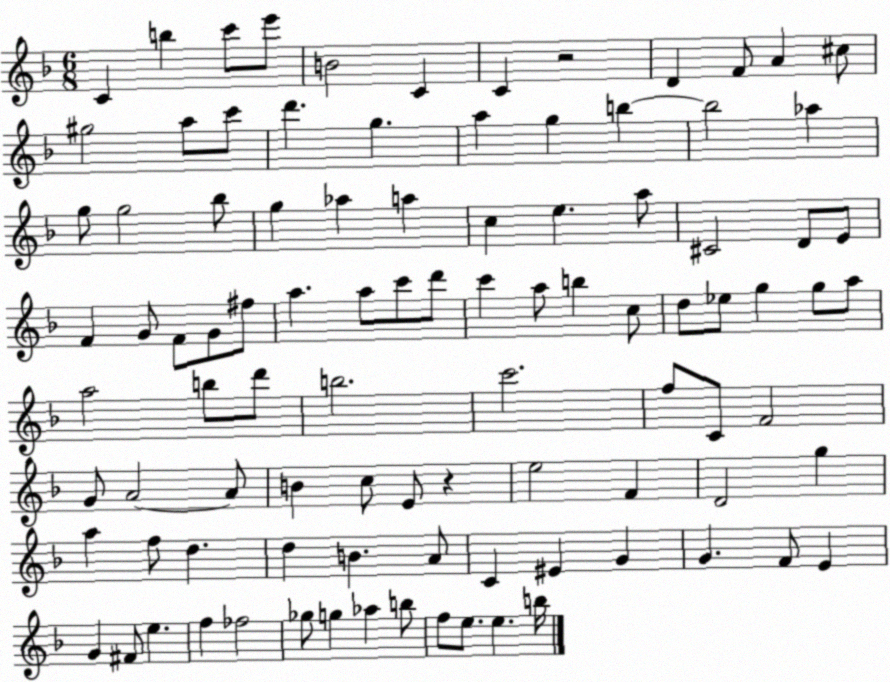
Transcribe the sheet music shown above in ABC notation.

X:1
T:
M:6/8
L:1/8
K:F
C2 =b2 c' e' | =B4 C2 | C2 z4 | D2 F A2 ^c |
^g4 a c' | d'3 g3 | a2 g2 =b2- | =b4 _a2 |
g g4 b | g2 _a2 =a2 | c2 e3 a | ^C4 D E |
F2 G F G ^f | a3 a c' d' | c'2 a =b2 c | d _e g2 g a |
a4 =b d' | =b6 | c'6 | f C F4 |
G A4- A | =B2 c E z2 | e4 F2 | D4 g2 |
a2 f d3 | d2 =B3 A | C2 ^E2 G2 | G3 F E2 |
G2 ^F e3 | f2 _f4 | _g =g2 _a2 =b | f e3/2 e3 =b/2 |]